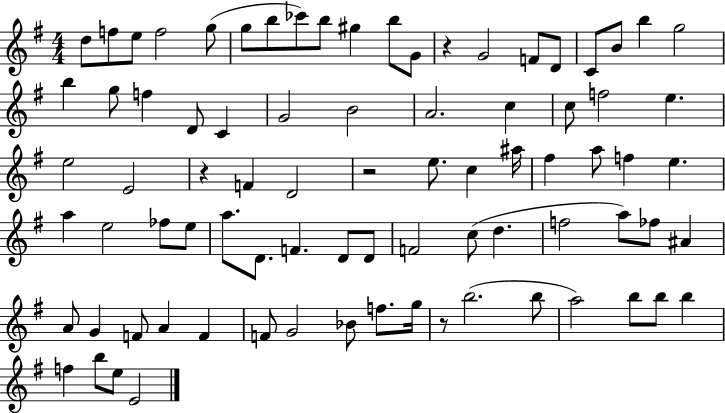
D5/e F5/e E5/e F5/h G5/e G5/e B5/e Cb6/e B5/e G#5/q B5/e G4/e R/q G4/h F4/e D4/e C4/e B4/e B5/q G5/h B5/q G5/e F5/q D4/e C4/q G4/h B4/h A4/h. C5/q C5/e F5/h E5/q. E5/h E4/h R/q F4/q D4/h R/h E5/e. C5/q A#5/s F#5/q A5/e F5/q E5/q. A5/q E5/h Fb5/e E5/e A5/e. D4/e. F4/q. D4/e D4/e F4/h C5/e D5/q. F5/h A5/e Fb5/e A#4/q A4/e G4/q F4/e A4/q F4/q F4/e G4/h Bb4/e F5/e. G5/s R/e B5/h. B5/e A5/h B5/e B5/e B5/q F5/q B5/e E5/e E4/h